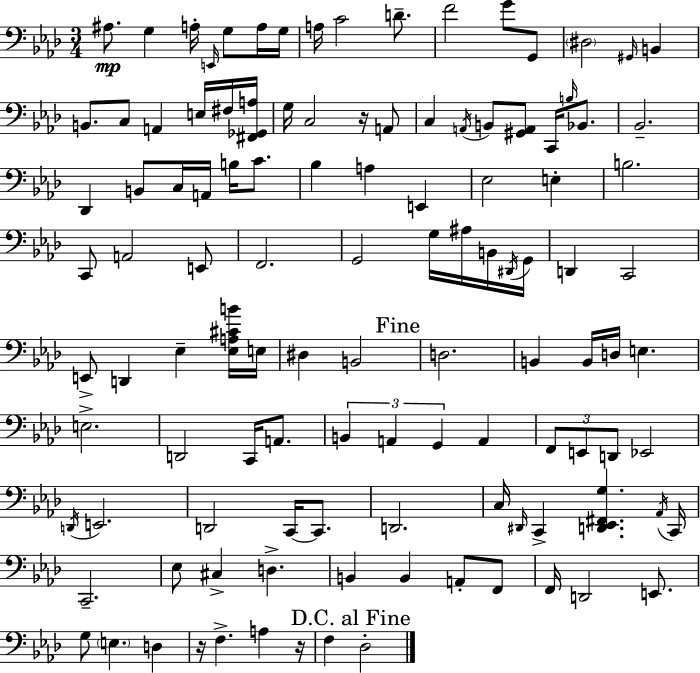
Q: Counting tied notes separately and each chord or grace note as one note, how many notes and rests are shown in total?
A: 114